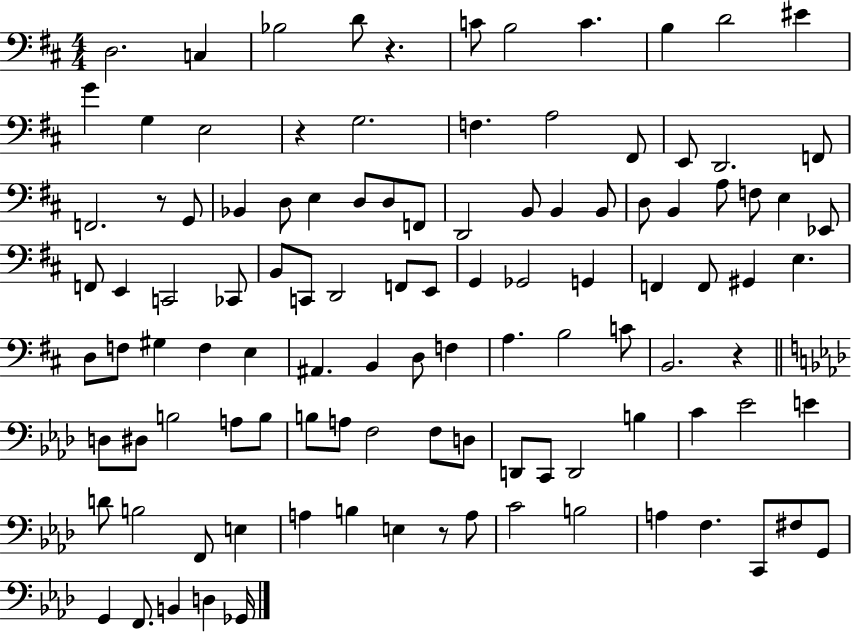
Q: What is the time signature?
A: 4/4